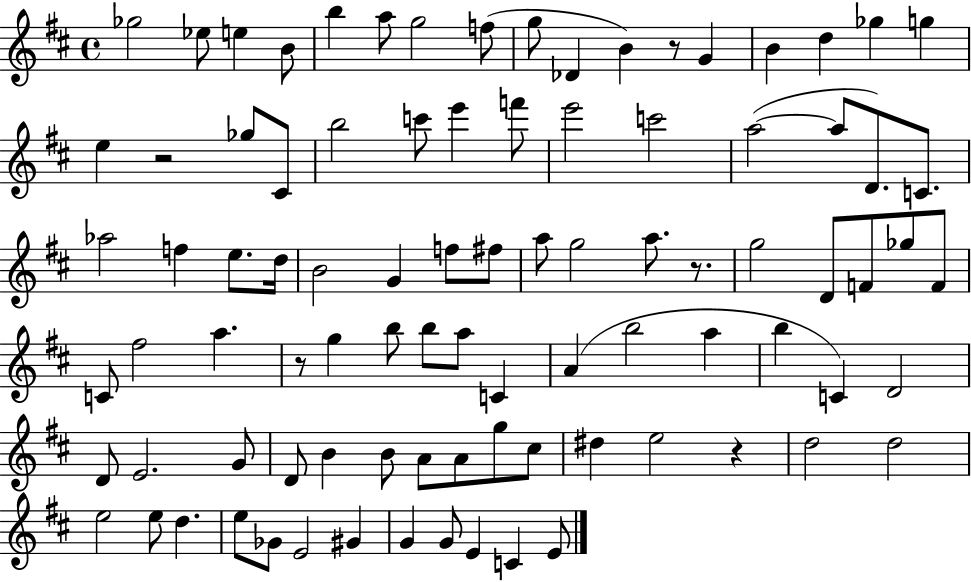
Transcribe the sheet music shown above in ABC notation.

X:1
T:
M:C
L:1/8
K:D
_g4 _e =e2 B | b2 a g4 (=f | g _D2 B2) z G2 | B2 d2 _g2 =g2 |
e2 z4 _g C | b4 =c' e'2 =f' | e'4 =c'4 | (a4- a D3/2) =C3/2 |
_a4 =f2 e3/2 d/2 | B4 G2 =f ^f | a g4 a3/2 z3/2 | g4 D =F _g =F |
=C f4 a3 | z g2 b b a =C2 | (A2 b4 a2 | b2 =C2) D4 |
D E6 G | D B2 B A A g c | ^d2 e4 z2 | d4 d4 |
e4 e d3 | e _G E4 ^G2 | G2 G E2 =C2 E |]